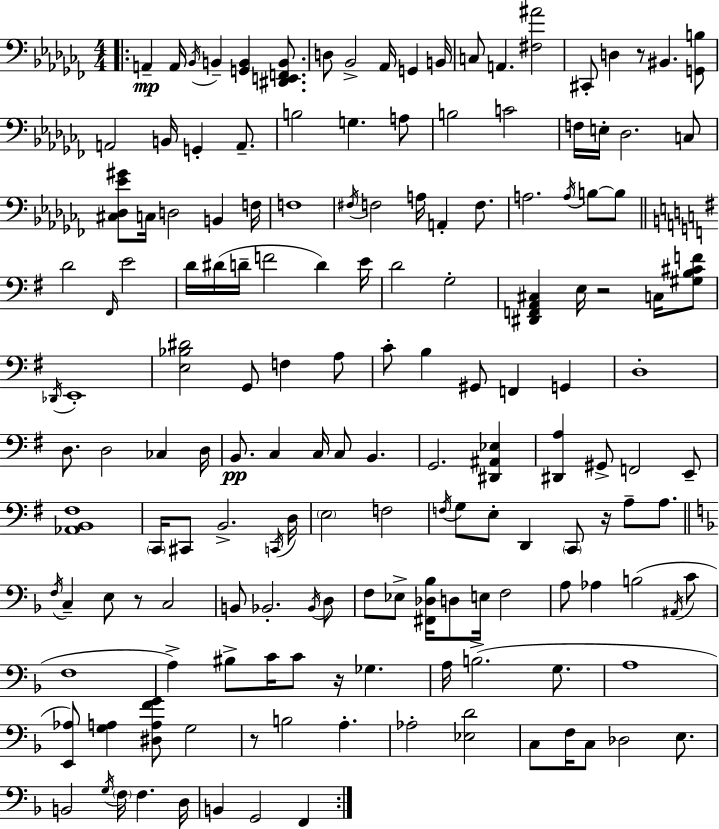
A2/q A2/s {Bb2/s} B2/q [G2,B2]/q [D#2,E2,F2,B2]/e. D3/e Bb2/h Ab2/s G2/q B2/s C3/e A2/q. [F#3,A#4]/h C#2/e D3/q R/e B#2/q. [G2,B3]/e A2/h B2/s G2/q A2/e. B3/h G3/q. A3/e B3/h C4/h F3/s E3/s Db3/h. C3/e [C#3,Db3,Eb4,G#4]/e C3/s D3/h B2/q F3/s F3/w {F#3/s} F3/h A3/s A2/q F3/e. A3/h. {A3/s} B3/e B3/e D4/h {F#2/s} E4/h D4/s D#4/s D4/s F4/h D4/q E4/s D4/h G3/h [D#2,F2,A2,C#3]/q E3/s R/h C3/s [G#3,B3,C#4,F4]/e {Db2/s} E2/w [E3,Bb3,D#4]/h G2/e F3/q A3/e C4/e B3/q G#2/e F2/q G2/q D3/w D3/e. D3/h Cb3/q D3/s B2/e. C3/q C3/s C3/e B2/q. G2/h. [D#2,A#2,Eb3]/q [D#2,A3]/q G#2/e F2/h E2/e [Ab2,B2,F#3]/w C2/s C#2/e B2/h. {C2/s} D3/s E3/h F3/h {F3/s} G3/e E3/e D2/q C2/e R/s A3/e A3/e. {F3/s} C3/q E3/e R/e C3/h B2/e Bb2/h. {Bb2/s} D3/e F3/e Eb3/e [F#2,Db3,Bb3]/s D3/e E3/s F3/h A3/e Ab3/q B3/h {A#2/s} C4/e F3/w A3/q B#3/e C4/s C4/e R/s Gb3/q. A3/s B3/h. G3/e. A3/w [E2,Ab3]/e [G3,A3]/q [D#3,A3,F4,G4]/e G3/h R/e B3/h A3/q. Ab3/h [Eb3,D4]/h C3/e F3/s C3/e Db3/h E3/e. B2/h {G3/s} F3/s F3/q. D3/s B2/q G2/h F2/q